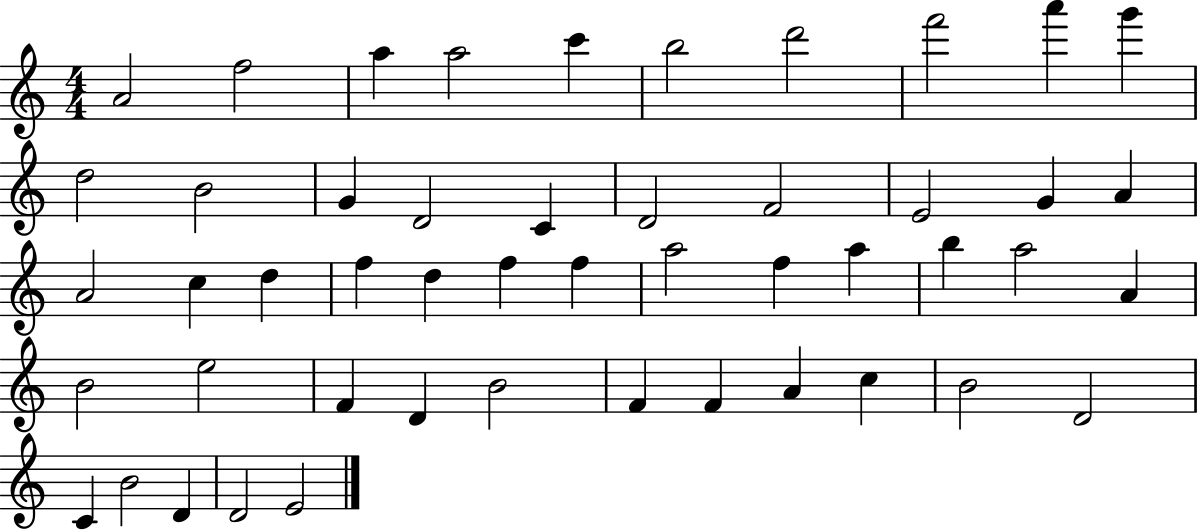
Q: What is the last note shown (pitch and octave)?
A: E4